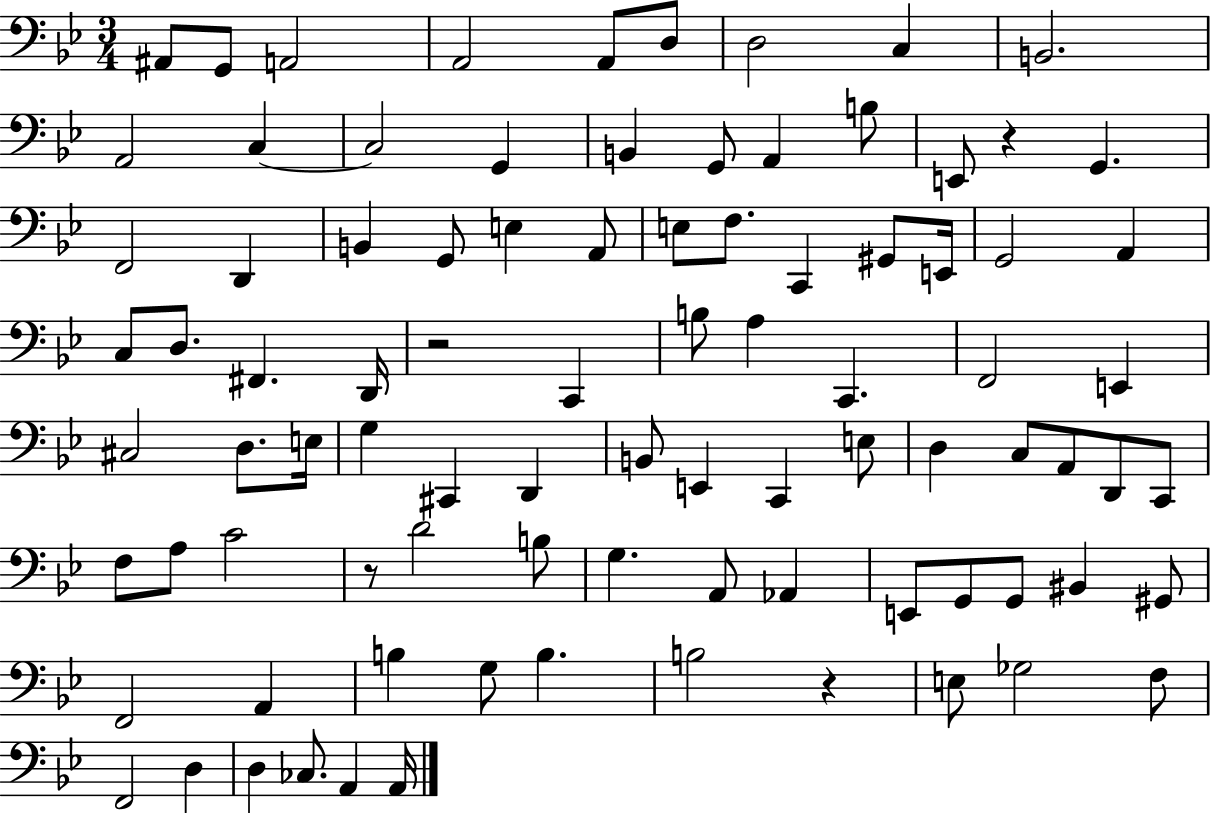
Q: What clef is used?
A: bass